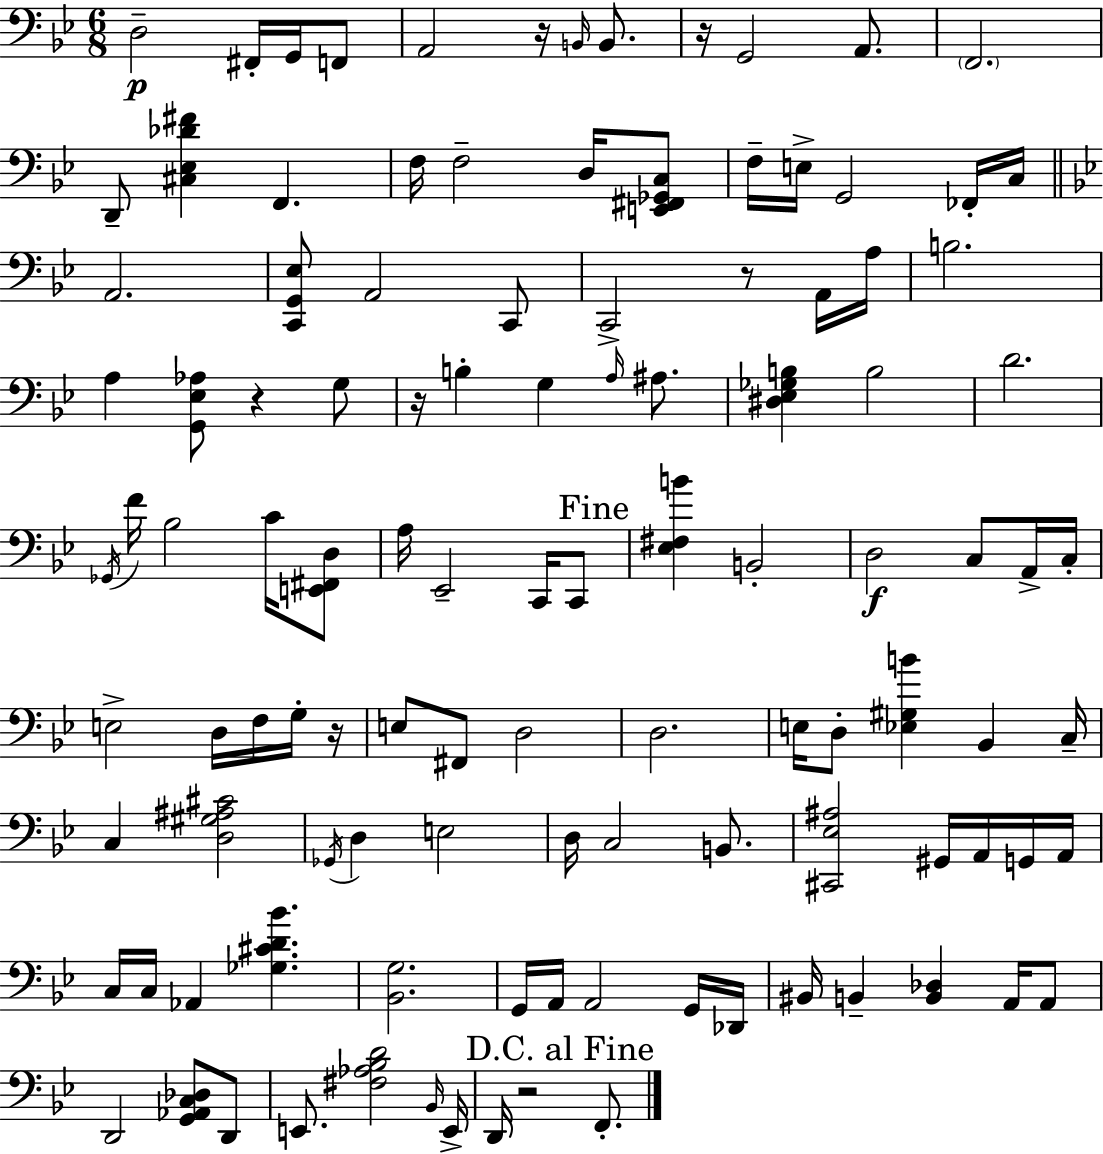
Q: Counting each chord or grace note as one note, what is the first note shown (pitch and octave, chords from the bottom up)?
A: D3